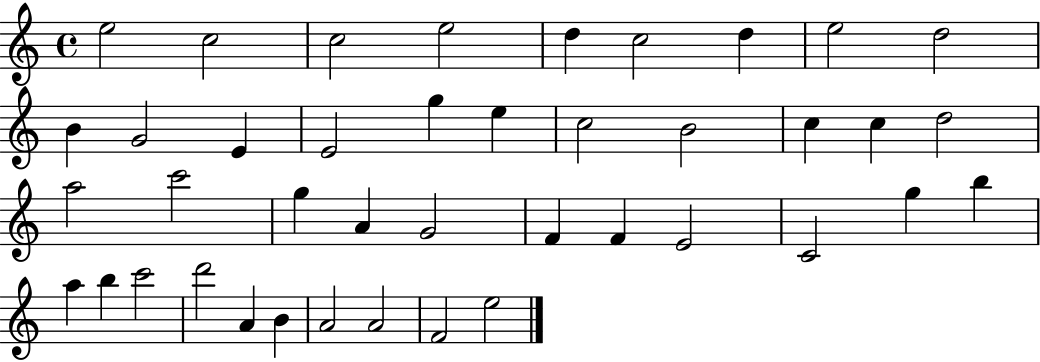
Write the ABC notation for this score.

X:1
T:
M:C
L:1/8
K:C
e4 c4 | c4 e4 | d2 c4 d2 | e4 d4 |
B2 G4 E2 | E4 g2 e2 | c4 B4 | c2 c2 d4 |
a4 c'4 | g2 A2 G4 | F2 F2 E4 | C4 g2 b2 |
a2 b2 c'4 | d'4 A2 B2 | A4 A4 | F4 e4 |]